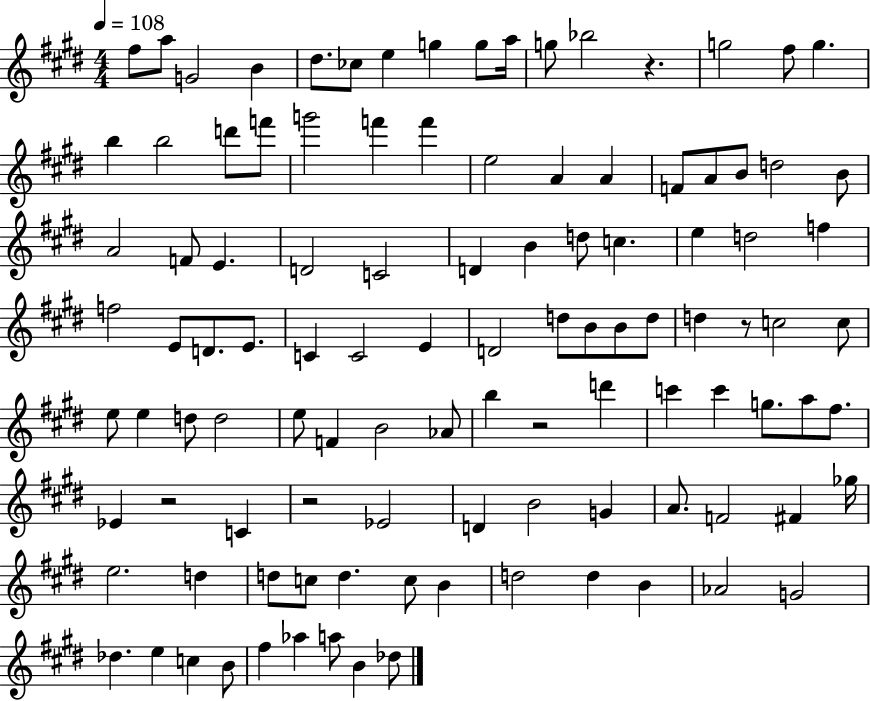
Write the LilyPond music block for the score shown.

{
  \clef treble
  \numericTimeSignature
  \time 4/4
  \key e \major
  \tempo 4 = 108
  fis''8 a''8 g'2 b'4 | dis''8. ces''8 e''4 g''4 g''8 a''16 | g''8 bes''2 r4. | g''2 fis''8 g''4. | \break b''4 b''2 d'''8 f'''8 | g'''2 f'''4 f'''4 | e''2 a'4 a'4 | f'8 a'8 b'8 d''2 b'8 | \break a'2 f'8 e'4. | d'2 c'2 | d'4 b'4 d''8 c''4. | e''4 d''2 f''4 | \break f''2 e'8 d'8. e'8. | c'4 c'2 e'4 | d'2 d''8 b'8 b'8 d''8 | d''4 r8 c''2 c''8 | \break e''8 e''4 d''8 d''2 | e''8 f'4 b'2 aes'8 | b''4 r2 d'''4 | c'''4 c'''4 g''8. a''8 fis''8. | \break ees'4 r2 c'4 | r2 ees'2 | d'4 b'2 g'4 | a'8. f'2 fis'4 ges''16 | \break e''2. d''4 | d''8 c''8 d''4. c''8 b'4 | d''2 d''4 b'4 | aes'2 g'2 | \break des''4. e''4 c''4 b'8 | fis''4 aes''4 a''8 b'4 des''8 | \bar "|."
}